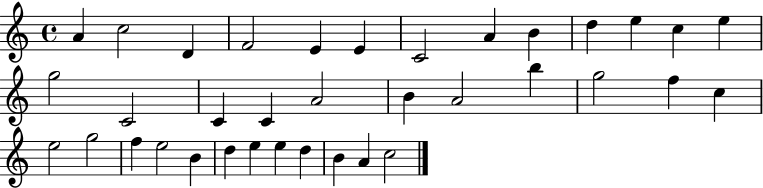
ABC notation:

X:1
T:
M:C
L:1/8
K:C
A2 c4 D2 | F4 E2 E2 | C4 A2 B2 | d2 e2 c2 e2 |
g4 C4 | C2 C2 A4 | B2 A4 b2 | g4 f2 c2 |
e4 g4 | f2 e4 B2 | d2 e2 e2 d2 | B2 A2 c4 |]